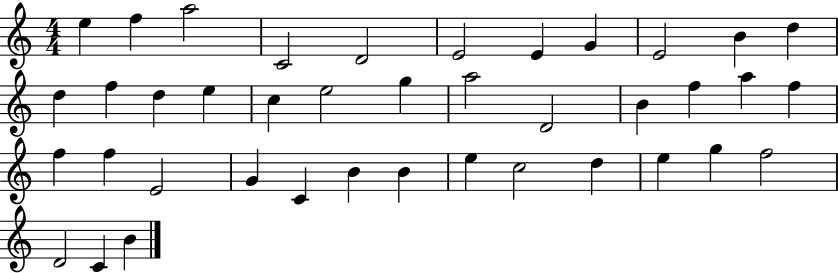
X:1
T:
M:4/4
L:1/8
K:C
e2 f2 a4 | C4 D4 | E4 E2 G2 | E4 B2 d2 |
d2 f2 d2 e2 | c2 e4 g2 | a4 D4 | B2 f2 a2 f2 |
f2 f2 E4 | G2 C2 B2 B2 | e2 c4 d2 | e2 g2 f4 |
D4 C2 B2 |]